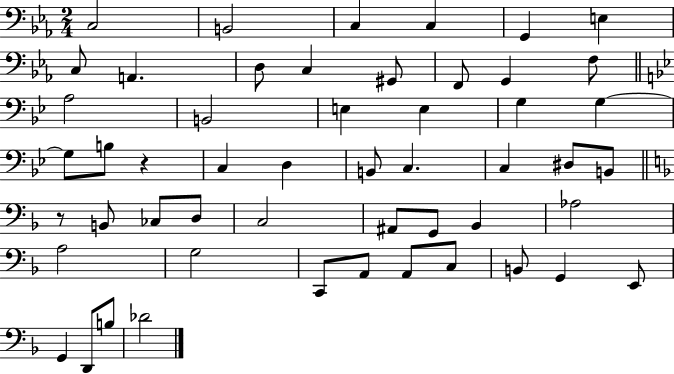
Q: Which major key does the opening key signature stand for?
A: Eb major